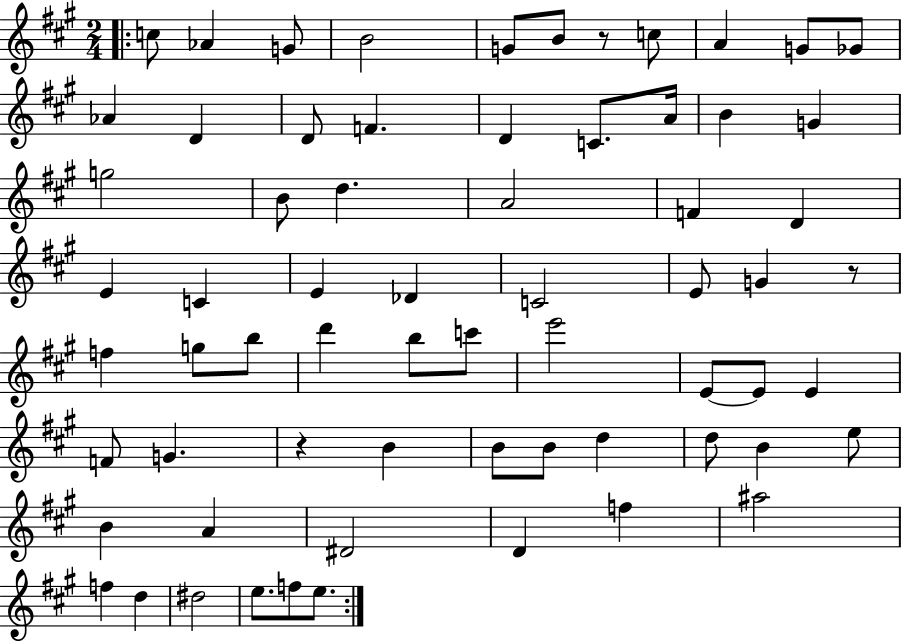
{
  \clef treble
  \numericTimeSignature
  \time 2/4
  \key a \major
  \repeat volta 2 { \bar ".|:" c''8 aes'4 g'8 | b'2 | g'8 b'8 r8 c''8 | a'4 g'8 ges'8 | \break aes'4 d'4 | d'8 f'4. | d'4 c'8. a'16 | b'4 g'4 | \break g''2 | b'8 d''4. | a'2 | f'4 d'4 | \break e'4 c'4 | e'4 des'4 | c'2 | e'8 g'4 r8 | \break f''4 g''8 b''8 | d'''4 b''8 c'''8 | e'''2 | e'8~ e'8 e'4 | \break f'8 g'4. | r4 b'4 | b'8 b'8 d''4 | d''8 b'4 e''8 | \break b'4 a'4 | dis'2 | d'4 f''4 | ais''2 | \break f''4 d''4 | dis''2 | e''8. f''8 e''8. | }
}